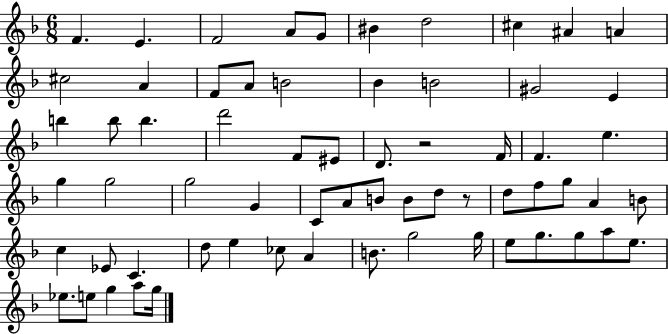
F4/q. E4/q. F4/h A4/e G4/e B#4/q D5/h C#5/q A#4/q A4/q C#5/h A4/q F4/e A4/e B4/h Bb4/q B4/h G#4/h E4/q B5/q B5/e B5/q. D6/h F4/e E#4/e D4/e. R/h F4/s F4/q. E5/q. G5/q G5/h G5/h G4/q C4/e A4/e B4/e B4/e D5/e R/e D5/e F5/e G5/e A4/q B4/e C5/q Eb4/e C4/q. D5/e E5/q Cb5/e A4/q B4/e. G5/h G5/s E5/e G5/e. G5/e A5/e E5/e. Eb5/e. E5/e G5/q A5/e G5/s